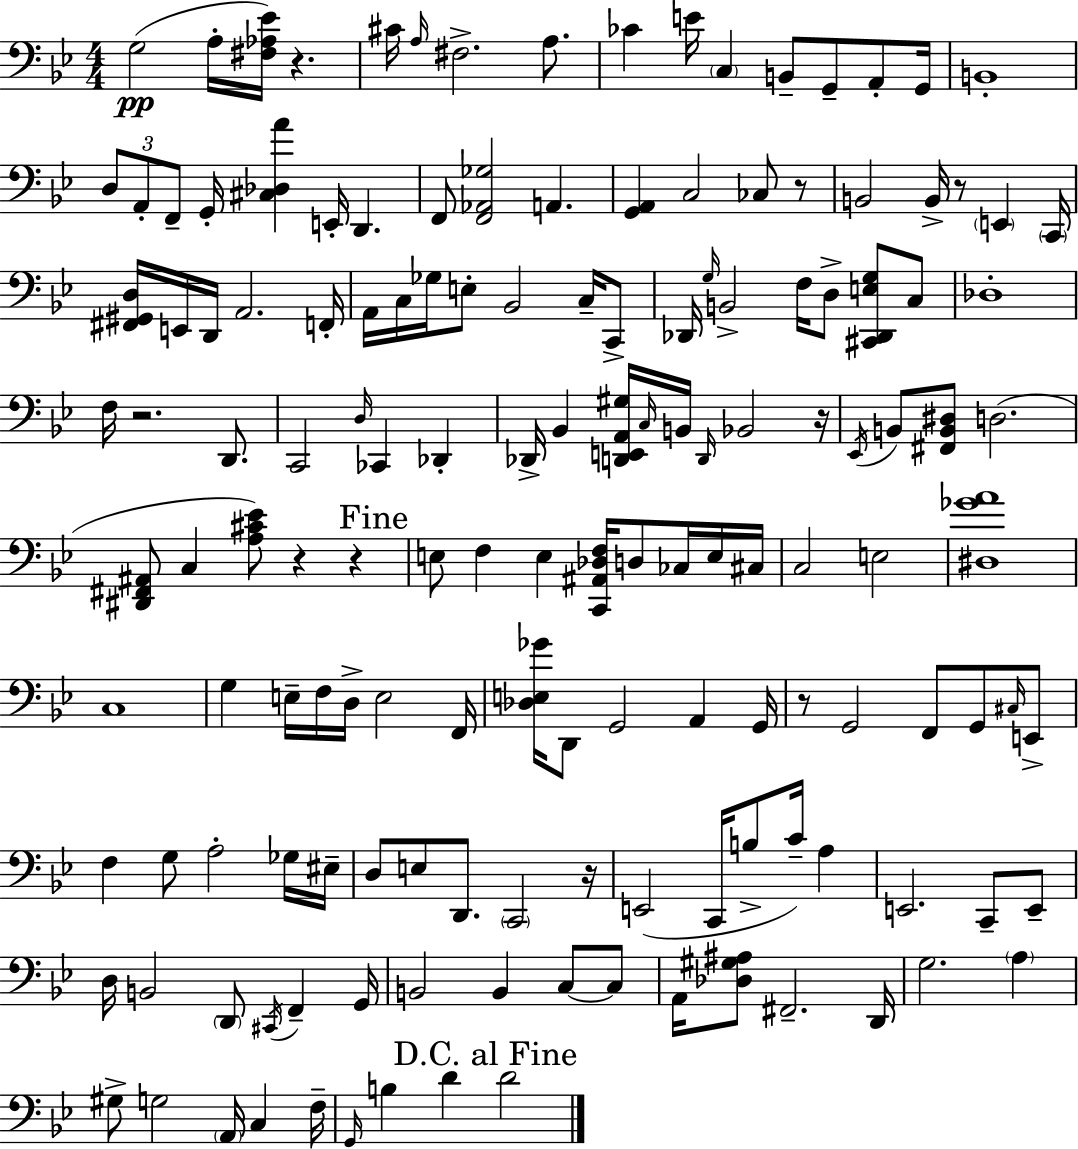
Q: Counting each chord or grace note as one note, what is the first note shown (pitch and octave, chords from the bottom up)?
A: G3